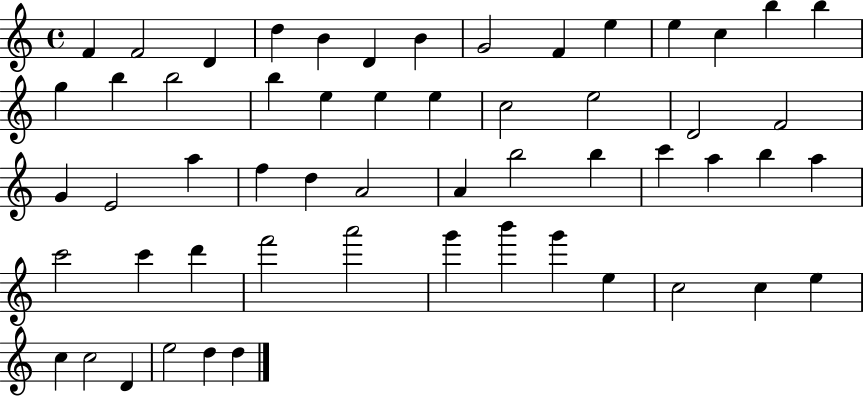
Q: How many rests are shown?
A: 0